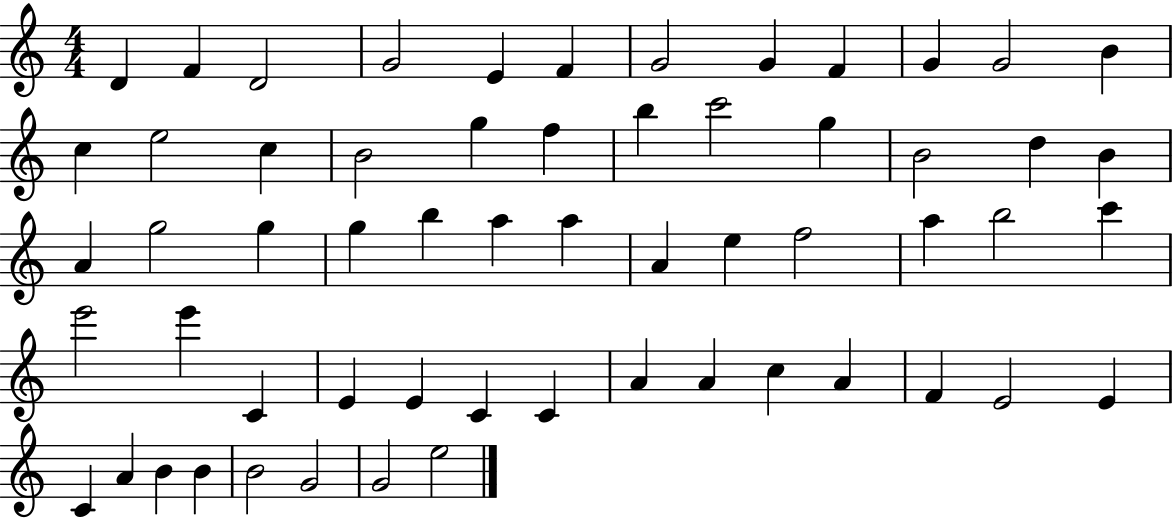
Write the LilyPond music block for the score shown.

{
  \clef treble
  \numericTimeSignature
  \time 4/4
  \key c \major
  d'4 f'4 d'2 | g'2 e'4 f'4 | g'2 g'4 f'4 | g'4 g'2 b'4 | \break c''4 e''2 c''4 | b'2 g''4 f''4 | b''4 c'''2 g''4 | b'2 d''4 b'4 | \break a'4 g''2 g''4 | g''4 b''4 a''4 a''4 | a'4 e''4 f''2 | a''4 b''2 c'''4 | \break e'''2 e'''4 c'4 | e'4 e'4 c'4 c'4 | a'4 a'4 c''4 a'4 | f'4 e'2 e'4 | \break c'4 a'4 b'4 b'4 | b'2 g'2 | g'2 e''2 | \bar "|."
}